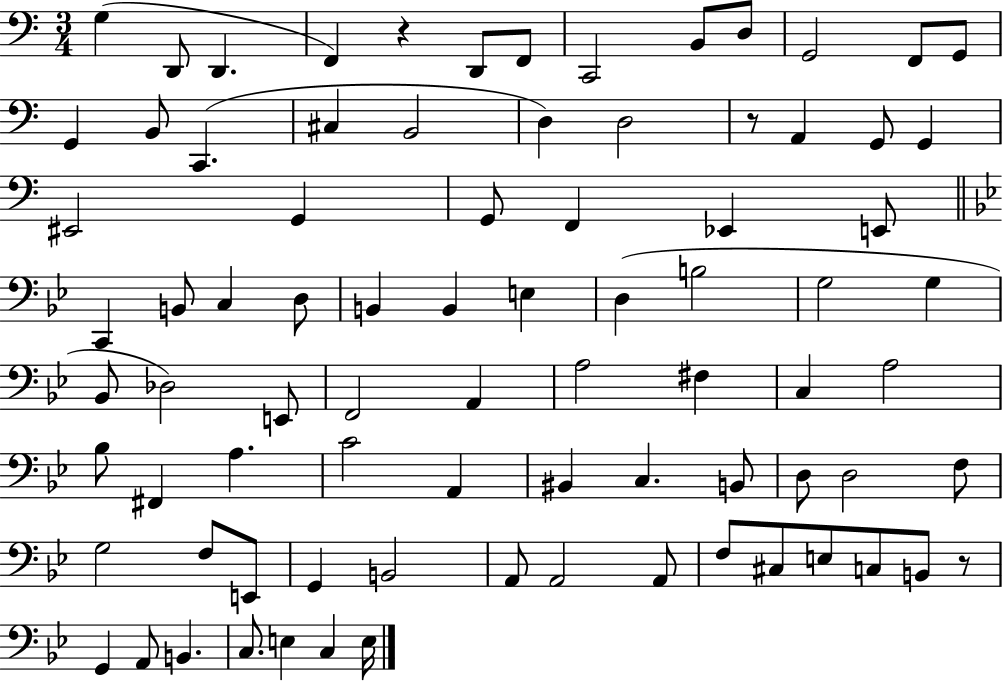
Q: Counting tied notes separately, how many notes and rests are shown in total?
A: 82